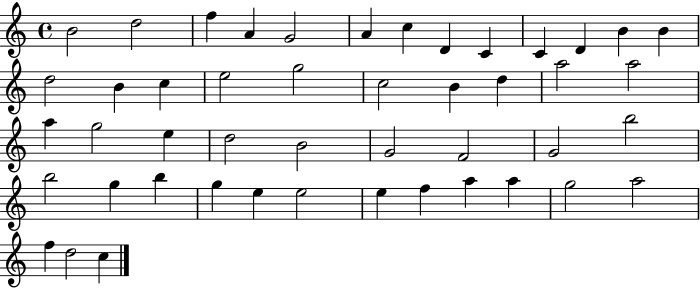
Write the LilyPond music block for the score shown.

{
  \clef treble
  \time 4/4
  \defaultTimeSignature
  \key c \major
  b'2 d''2 | f''4 a'4 g'2 | a'4 c''4 d'4 c'4 | c'4 d'4 b'4 b'4 | \break d''2 b'4 c''4 | e''2 g''2 | c''2 b'4 d''4 | a''2 a''2 | \break a''4 g''2 e''4 | d''2 b'2 | g'2 f'2 | g'2 b''2 | \break b''2 g''4 b''4 | g''4 e''4 e''2 | e''4 f''4 a''4 a''4 | g''2 a''2 | \break f''4 d''2 c''4 | \bar "|."
}